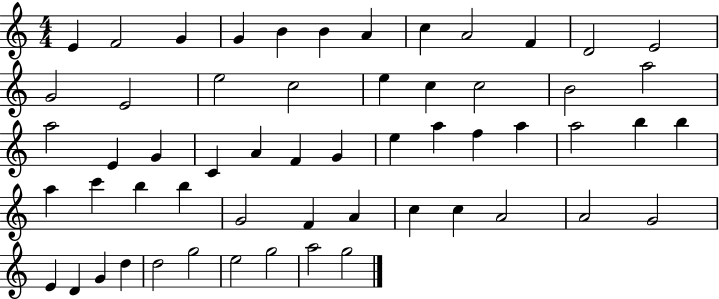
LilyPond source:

{
  \clef treble
  \numericTimeSignature
  \time 4/4
  \key c \major
  e'4 f'2 g'4 | g'4 b'4 b'4 a'4 | c''4 a'2 f'4 | d'2 e'2 | \break g'2 e'2 | e''2 c''2 | e''4 c''4 c''2 | b'2 a''2 | \break a''2 e'4 g'4 | c'4 a'4 f'4 g'4 | e''4 a''4 f''4 a''4 | a''2 b''4 b''4 | \break a''4 c'''4 b''4 b''4 | g'2 f'4 a'4 | c''4 c''4 a'2 | a'2 g'2 | \break e'4 d'4 g'4 d''4 | d''2 g''2 | e''2 g''2 | a''2 g''2 | \break \bar "|."
}